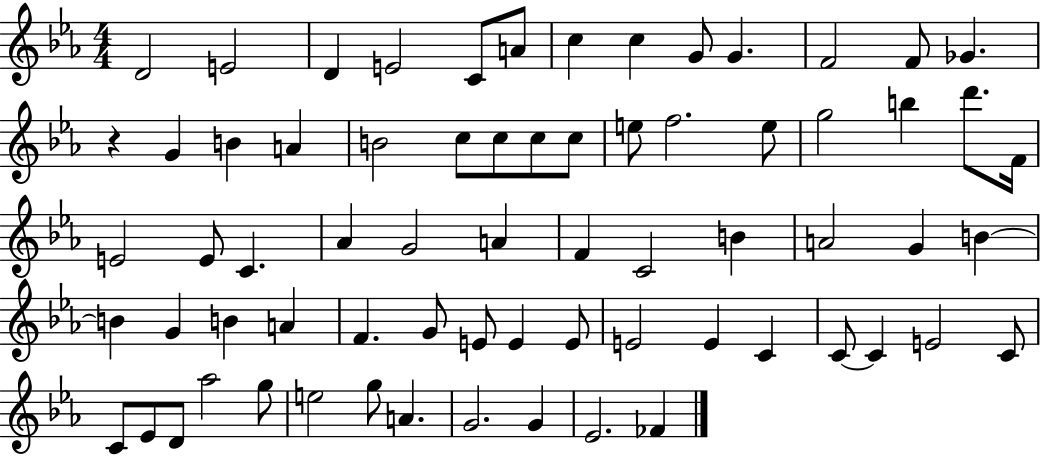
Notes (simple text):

D4/h E4/h D4/q E4/h C4/e A4/e C5/q C5/q G4/e G4/q. F4/h F4/e Gb4/q. R/q G4/q B4/q A4/q B4/h C5/e C5/e C5/e C5/e E5/e F5/h. E5/e G5/h B5/q D6/e. F4/s E4/h E4/e C4/q. Ab4/q G4/h A4/q F4/q C4/h B4/q A4/h G4/q B4/q B4/q G4/q B4/q A4/q F4/q. G4/e E4/e E4/q E4/e E4/h E4/q C4/q C4/e C4/q E4/h C4/e C4/e Eb4/e D4/e Ab5/h G5/e E5/h G5/e A4/q. G4/h. G4/q Eb4/h. Fb4/q